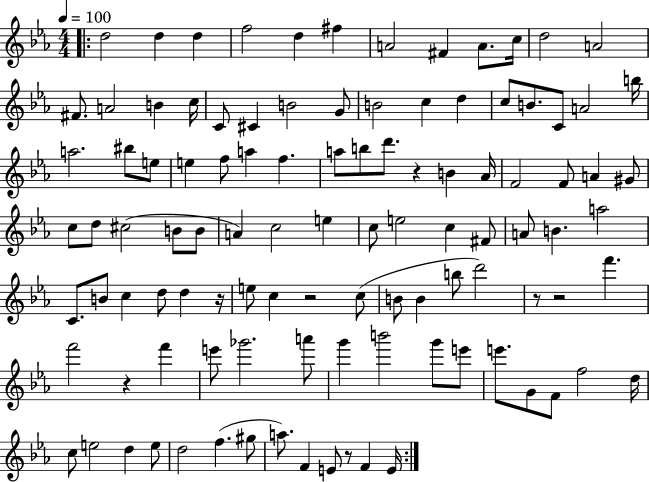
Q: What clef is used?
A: treble